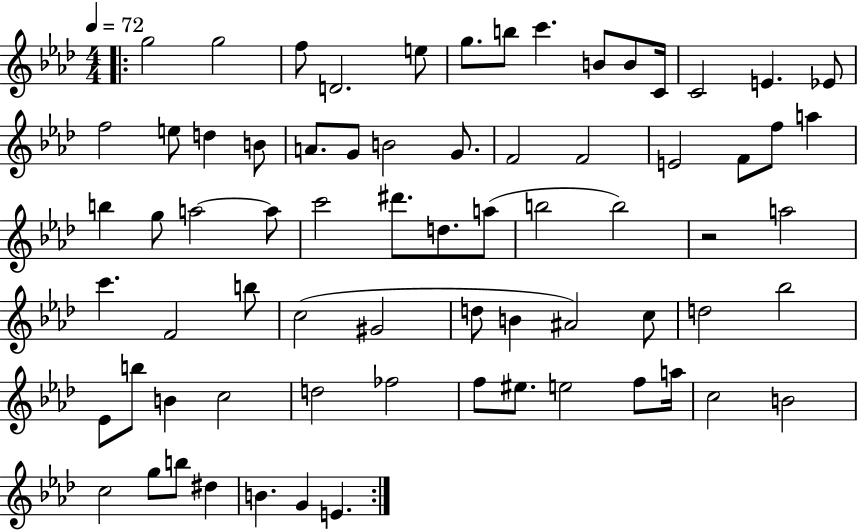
{
  \clef treble
  \numericTimeSignature
  \time 4/4
  \key aes \major
  \tempo 4 = 72
  \repeat volta 2 { \bar ".|:" g''2 g''2 | f''8 d'2. e''8 | g''8. b''8 c'''4. b'8 b'8 c'16 | c'2 e'4. ees'8 | \break f''2 e''8 d''4 b'8 | a'8. g'8 b'2 g'8. | f'2 f'2 | e'2 f'8 f''8 a''4 | \break b''4 g''8 a''2~ a''8 | c'''2 dis'''8. d''8. a''8( | b''2 b''2) | r2 a''2 | \break c'''4. f'2 b''8 | c''2( gis'2 | d''8 b'4 ais'2) c''8 | d''2 bes''2 | \break ees'8 b''8 b'4 c''2 | d''2 fes''2 | f''8 eis''8. e''2 f''8 a''16 | c''2 b'2 | \break c''2 g''8 b''8 dis''4 | b'4. g'4 e'4. | }
}